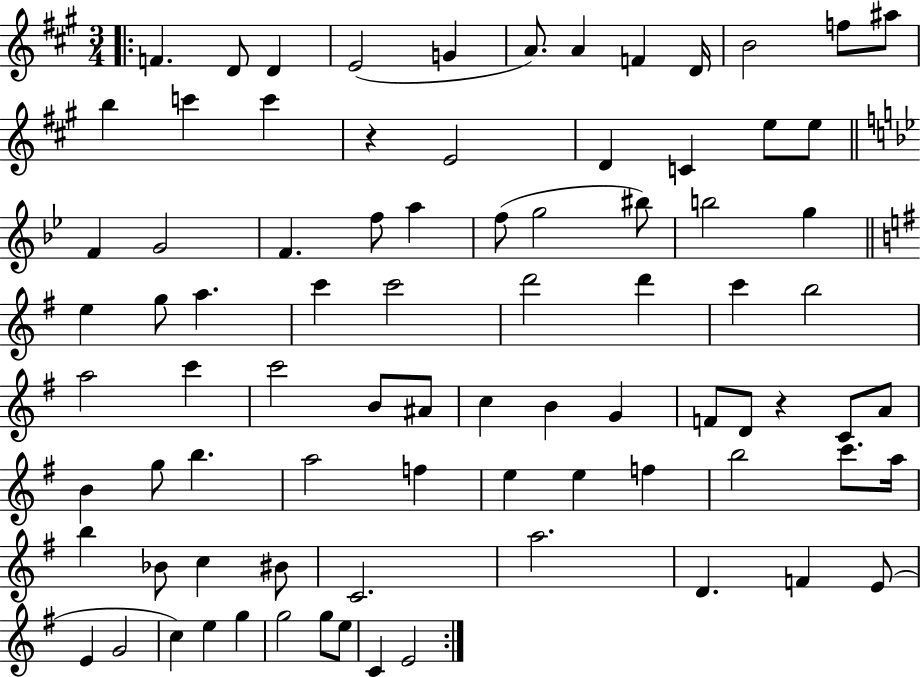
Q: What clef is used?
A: treble